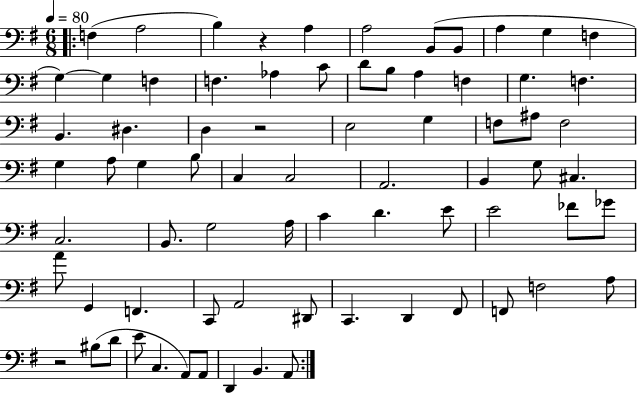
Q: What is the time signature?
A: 6/8